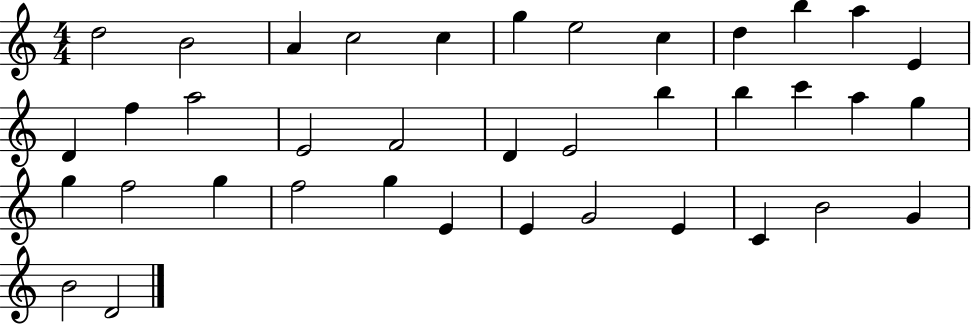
{
  \clef treble
  \numericTimeSignature
  \time 4/4
  \key c \major
  d''2 b'2 | a'4 c''2 c''4 | g''4 e''2 c''4 | d''4 b''4 a''4 e'4 | \break d'4 f''4 a''2 | e'2 f'2 | d'4 e'2 b''4 | b''4 c'''4 a''4 g''4 | \break g''4 f''2 g''4 | f''2 g''4 e'4 | e'4 g'2 e'4 | c'4 b'2 g'4 | \break b'2 d'2 | \bar "|."
}